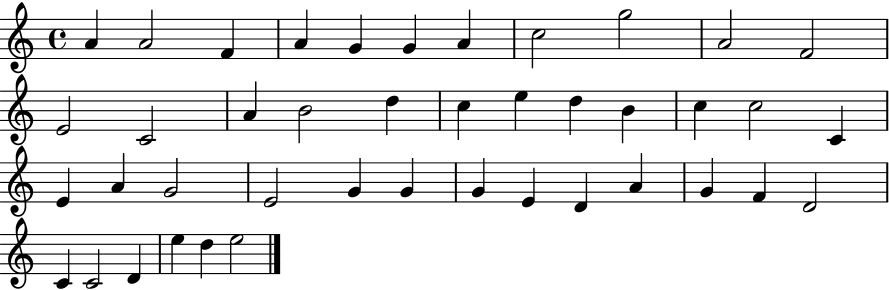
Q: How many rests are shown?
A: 0